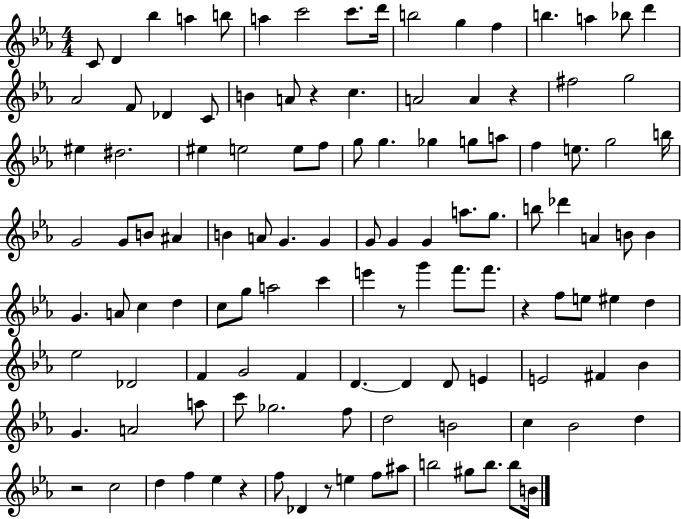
C4/e D4/q Bb5/q A5/q B5/e A5/q C6/h C6/e. D6/s B5/h G5/q F5/q B5/q. A5/q Bb5/e D6/q Ab4/h F4/e Db4/q C4/e B4/q A4/e R/q C5/q. A4/h A4/q R/q F#5/h G5/h E#5/q D#5/h. E#5/q E5/h E5/e F5/e G5/e G5/q. Gb5/q G5/e A5/e F5/q E5/e. G5/h B5/s G4/h G4/e B4/e A#4/q B4/q A4/e G4/q. G4/q G4/e G4/q G4/q A5/e. G5/e. B5/e Db6/q A4/q B4/e B4/q G4/q. A4/e C5/q D5/q C5/e G5/e A5/h C6/q E6/q R/e G6/q F6/e. F6/e. R/q F5/e E5/e E#5/q D5/q Eb5/h Db4/h F4/q G4/h F4/q D4/q. D4/q D4/e E4/q E4/h F#4/q Bb4/q G4/q. A4/h A5/e C6/e Gb5/h. F5/e D5/h B4/h C5/q Bb4/h D5/q R/h C5/h D5/q F5/q Eb5/q R/q F5/e Db4/q R/e E5/q F5/e A#5/e B5/h G#5/e B5/e. B5/e B4/s